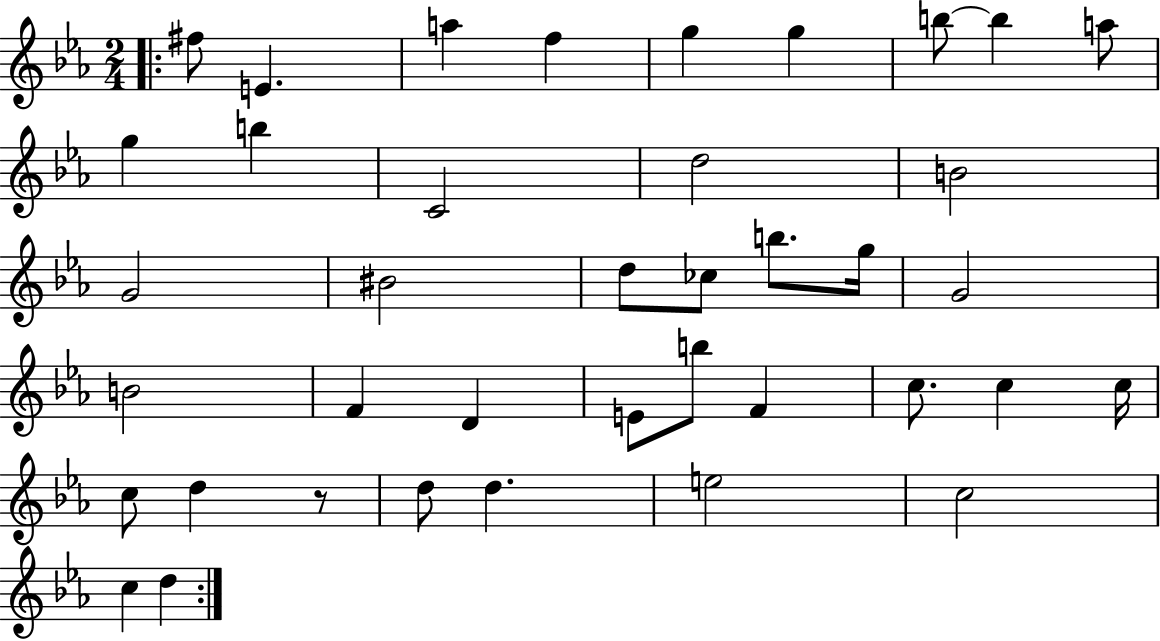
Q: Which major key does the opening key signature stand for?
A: Eb major